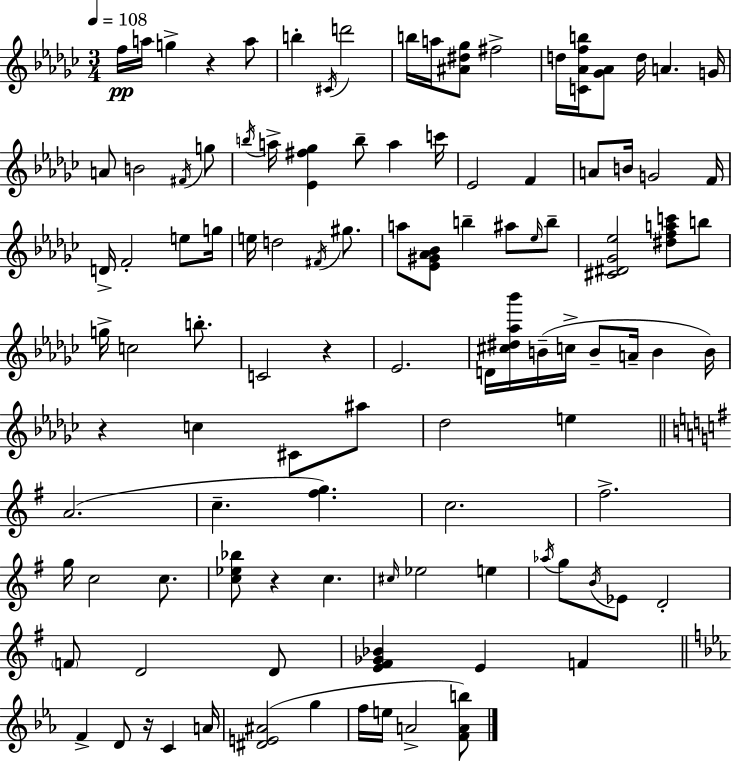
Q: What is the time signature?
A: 3/4